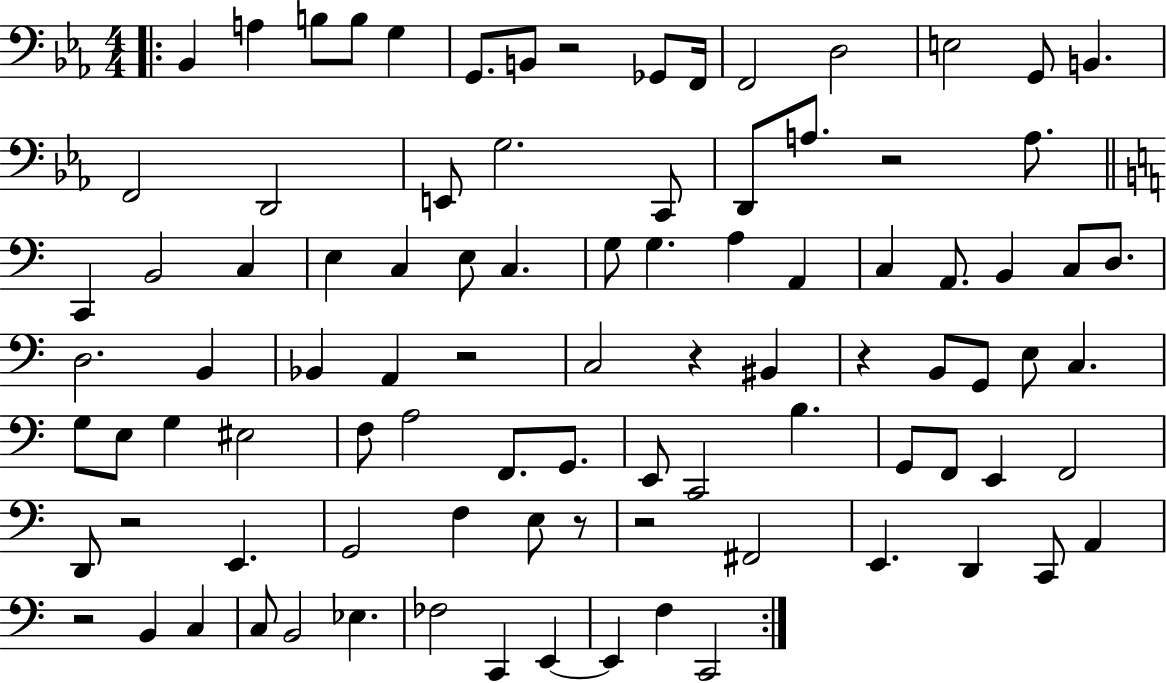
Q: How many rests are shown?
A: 9